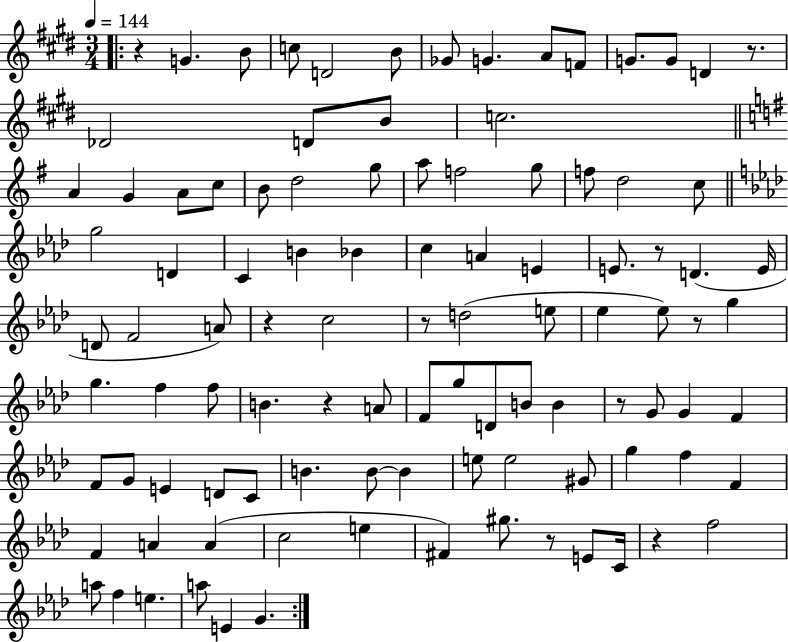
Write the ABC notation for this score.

X:1
T:
M:3/4
L:1/8
Q:1/4=144
K:E
|: z2 =G3 B | =c =D4 B | _G =G3 A =F | =G3/2 =G =D2 z3/2 |
_D4 =D B | =c6 ||
K:G
A2 G2 A c | B d4 g | a =f4 g | =f d4 c ||
K:Fm
g4 =D2 | C2 =B2 _B2 | c2 =A2 =E2 | =E3/2 z (=D3 =E/2 |
=D F4 =A) | z2 c4 | z (=d4 =e | e2 e) z g2 |
g3 f2 f | =B3 z2 =A | F g =D =B =B2 | z G G2 F2 |
F G =E2 =D C | =B3 =B- =B2 | =e =e4 ^G | g2 f2 F2 |
F2 =A2 (=A2 | c4 =e2 | ^F2) ^g3/2 z =E C/2 | z2 f4 |
=a f2 =e3 | =a =E2 G3 :|